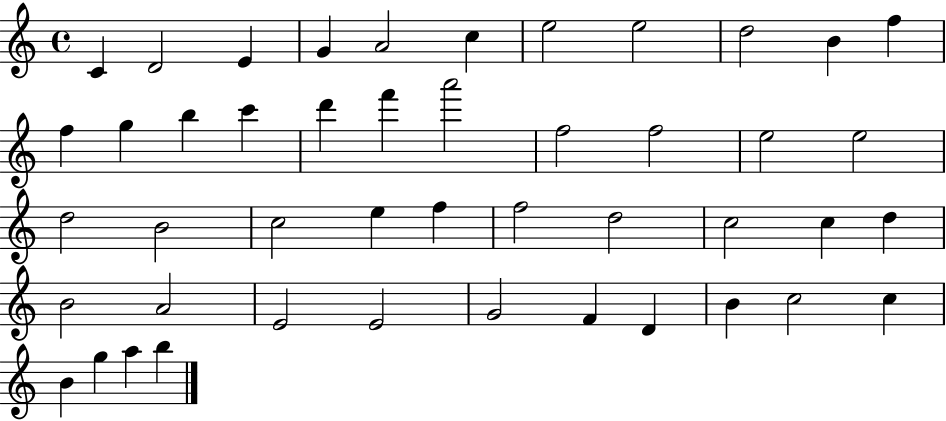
C4/q D4/h E4/q G4/q A4/h C5/q E5/h E5/h D5/h B4/q F5/q F5/q G5/q B5/q C6/q D6/q F6/q A6/h F5/h F5/h E5/h E5/h D5/h B4/h C5/h E5/q F5/q F5/h D5/h C5/h C5/q D5/q B4/h A4/h E4/h E4/h G4/h F4/q D4/q B4/q C5/h C5/q B4/q G5/q A5/q B5/q